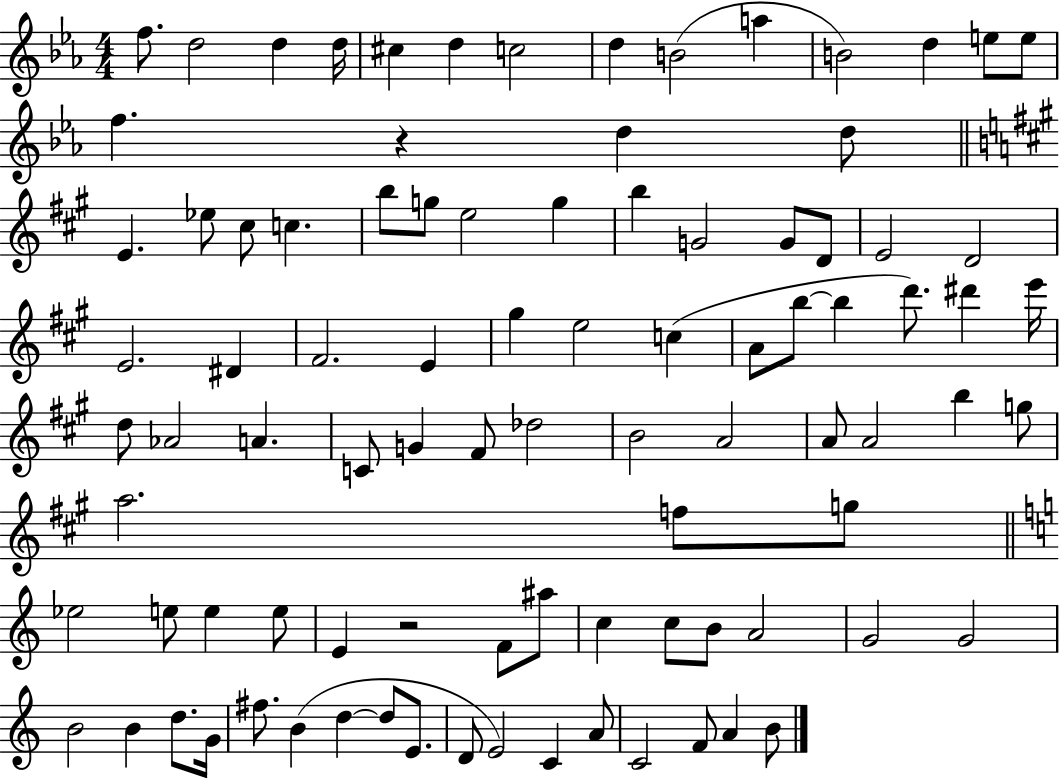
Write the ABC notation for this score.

X:1
T:
M:4/4
L:1/8
K:Eb
f3/2 d4 d2 d/2 | ^c2 d2 =c4 | d2 (=B4 =a2 | =B4) d2 =e =e |
f3 z2 d2 d ||
K:A
E3 _e c =c3 | b =g e4 =g2 | b2 =G4 =G D | E4 D4 |
E6 ^D2 | F6 E2 | g2 e4 (=c2 | A b- b2 d'3/2) ^d'2 e'/2 |
d _A4 =A3 | =C =G2 F _d4 | B4 A4 | A A4 b2 =g |
a6 =f =g ||
K:Am
_e4 =e =e2 =e | E2 z4 F ^a | c2 c B A4 | G4 G4 |
B4 B2 d3/2 G/2 | ^f3/2 (B2 d2- d E3/2 | D E4) C2 A | C4 F A2 B |]